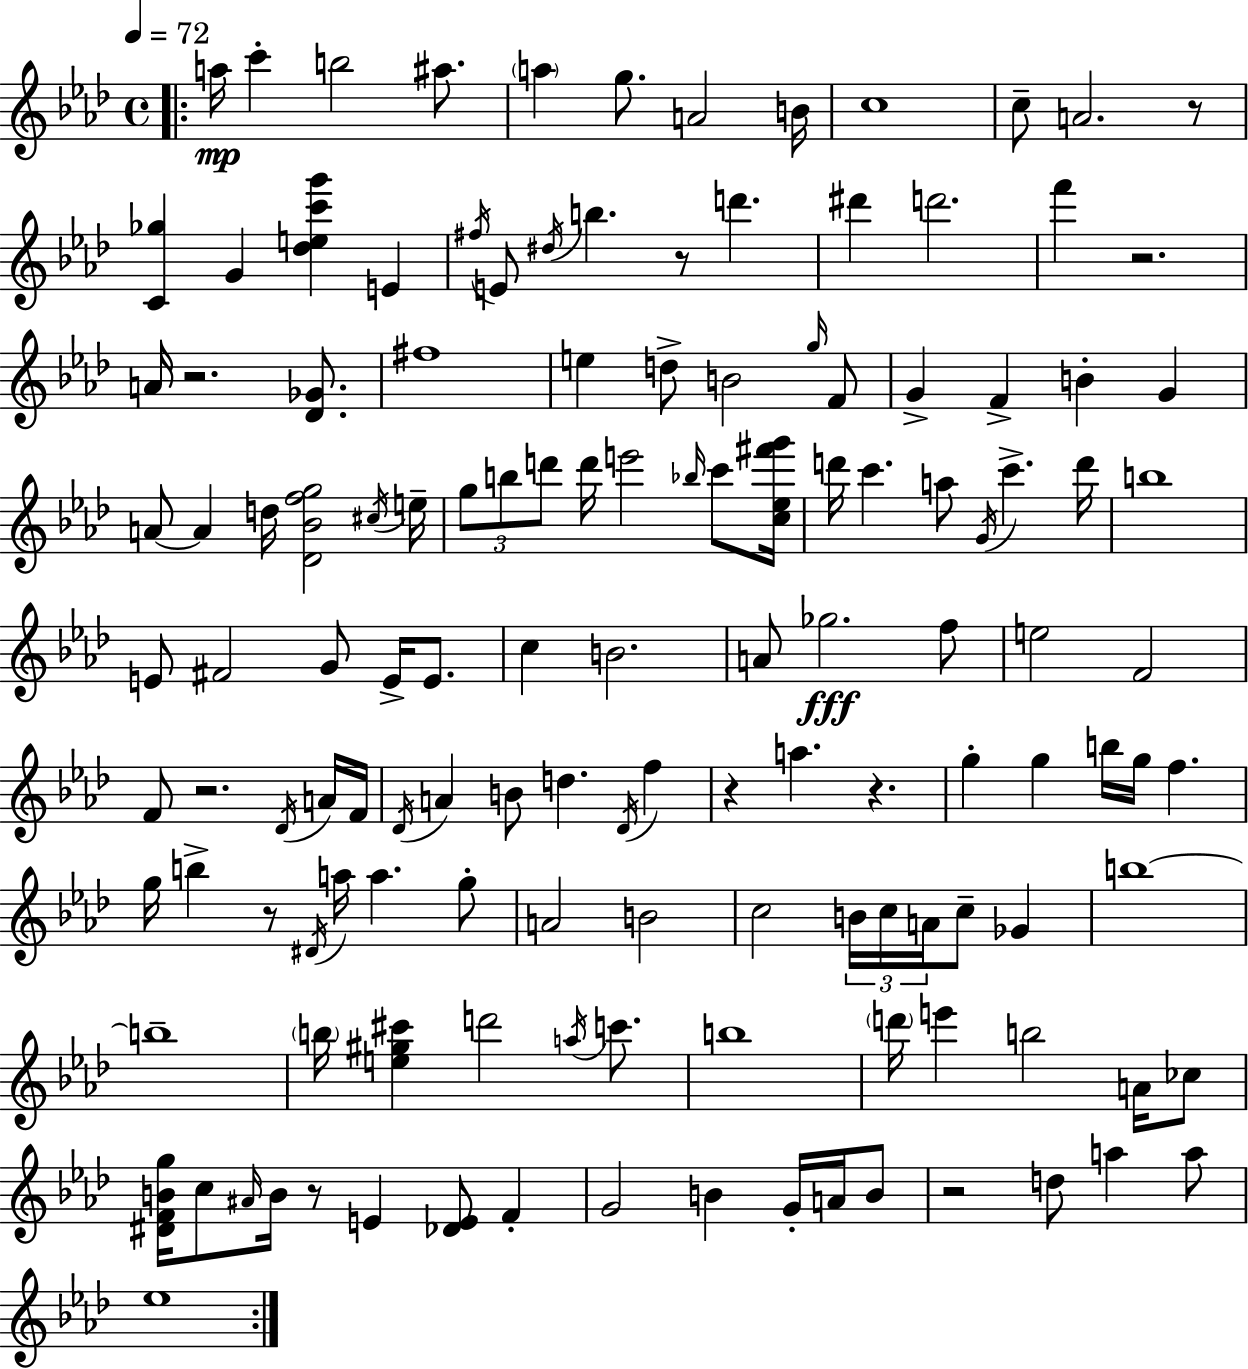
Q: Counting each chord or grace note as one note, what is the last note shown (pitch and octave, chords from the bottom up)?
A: Eb5